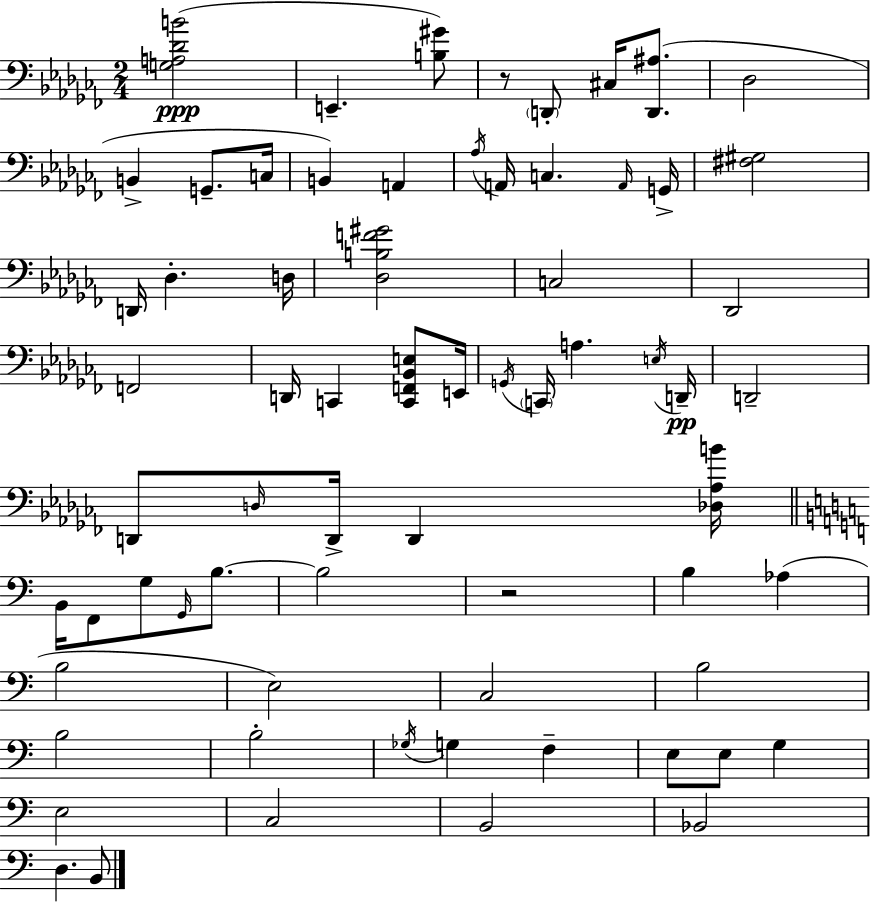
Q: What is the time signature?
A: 2/4